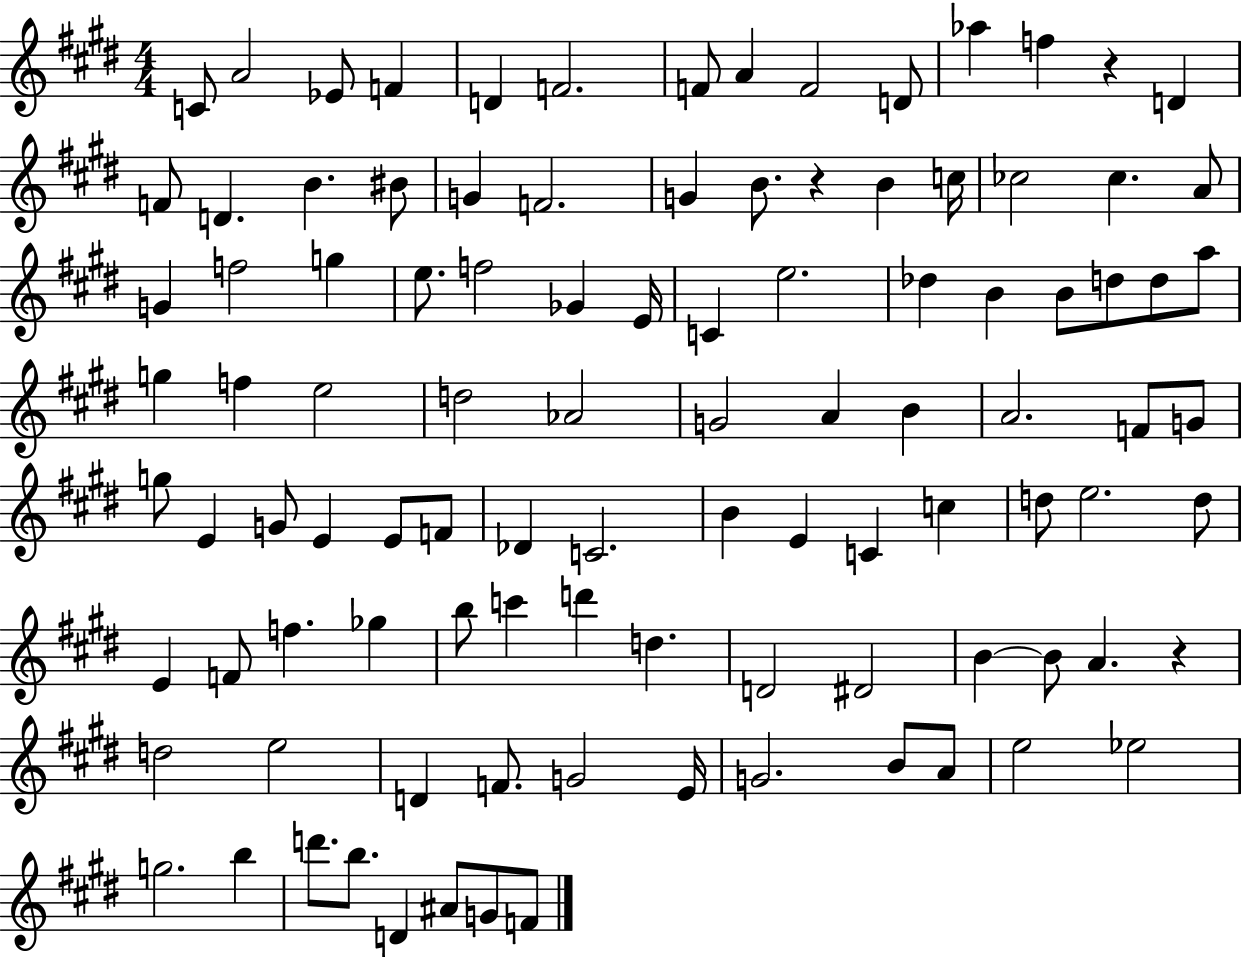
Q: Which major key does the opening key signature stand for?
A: E major